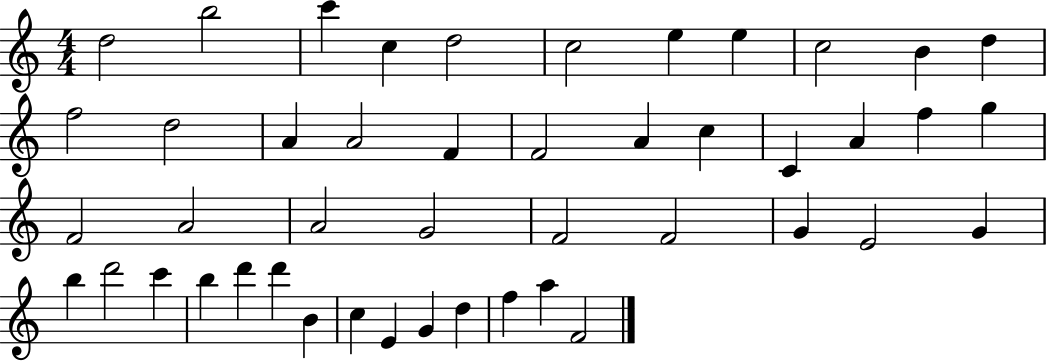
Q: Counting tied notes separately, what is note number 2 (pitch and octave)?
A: B5